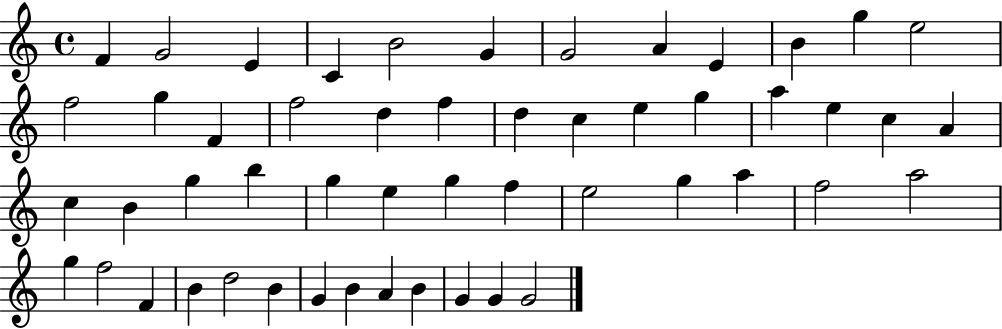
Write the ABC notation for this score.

X:1
T:
M:C
L:1/8
K:C
F2 G4 E2 | C2 B4 G2 | G4 A2 E2 | B2 g2 e4 |
f4 g2 F2 | f4 d2 f2 | d2 c2 e2 g2 | a2 e2 c2 A2 |
c2 B2 g2 b2 | g2 e2 g2 f2 | e4 g2 a2 | f4 a4 |
g2 f4 F2 | B2 d4 B2 | G2 B2 A2 B2 | G2 G2 G4 |]